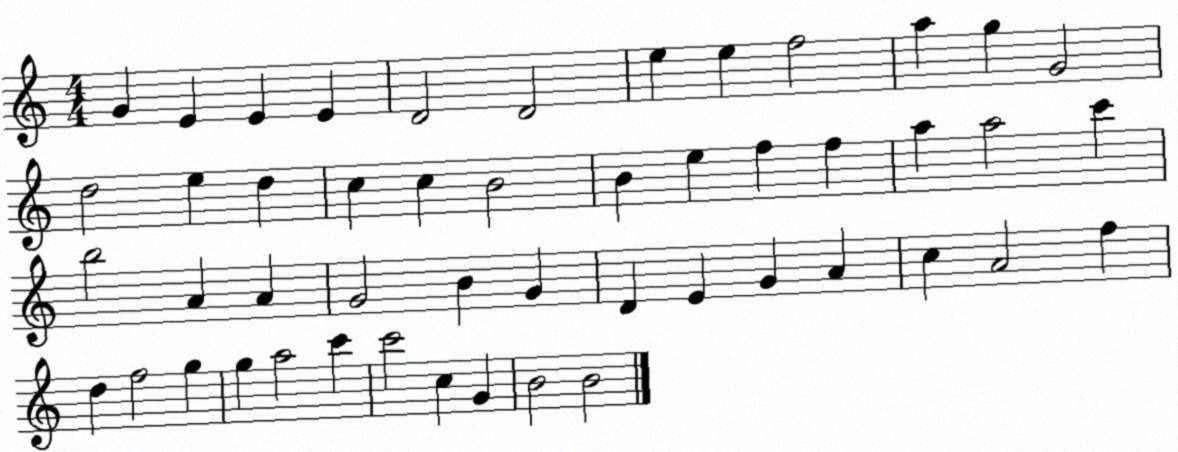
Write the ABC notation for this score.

X:1
T:
M:4/4
L:1/8
K:C
G2 E2 E2 E2 | D4 D4 | e2 e2 f4 | a2 g2 G4 |
d4 e2 d2 | c2 c2 B4 | B2 e2 f2 f2 | a2 a4 c'2 |
b4 A2 A2 | G4 B2 G2 | D2 E2 G2 A2 | c2 A4 f2 |
d2 f4 g2 | g2 a4 c'2 | c'4 c2 G2 | B4 B4 |]